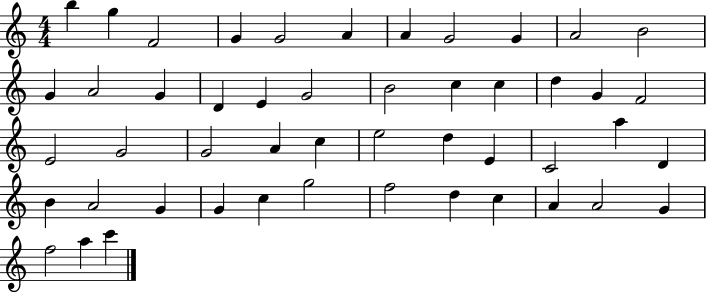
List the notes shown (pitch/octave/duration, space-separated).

B5/q G5/q F4/h G4/q G4/h A4/q A4/q G4/h G4/q A4/h B4/h G4/q A4/h G4/q D4/q E4/q G4/h B4/h C5/q C5/q D5/q G4/q F4/h E4/h G4/h G4/h A4/q C5/q E5/h D5/q E4/q C4/h A5/q D4/q B4/q A4/h G4/q G4/q C5/q G5/h F5/h D5/q C5/q A4/q A4/h G4/q F5/h A5/q C6/q